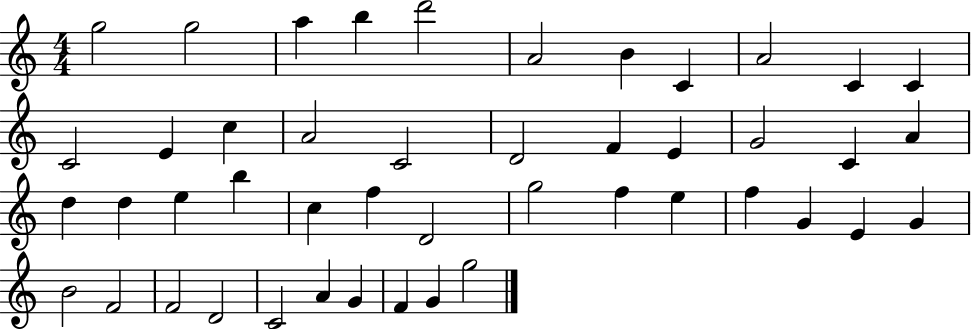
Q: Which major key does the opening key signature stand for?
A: C major